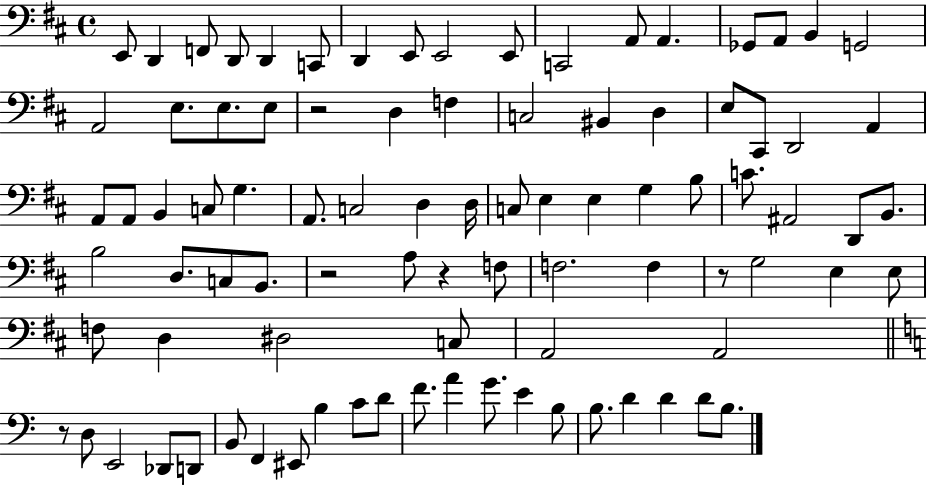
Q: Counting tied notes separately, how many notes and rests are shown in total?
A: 90